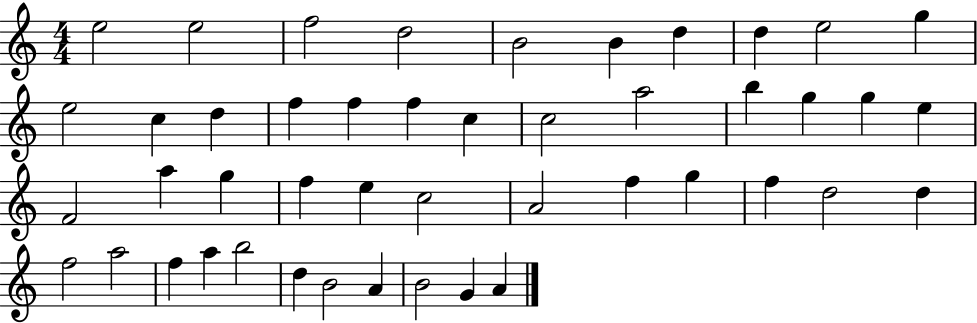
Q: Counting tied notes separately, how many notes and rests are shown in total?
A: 46